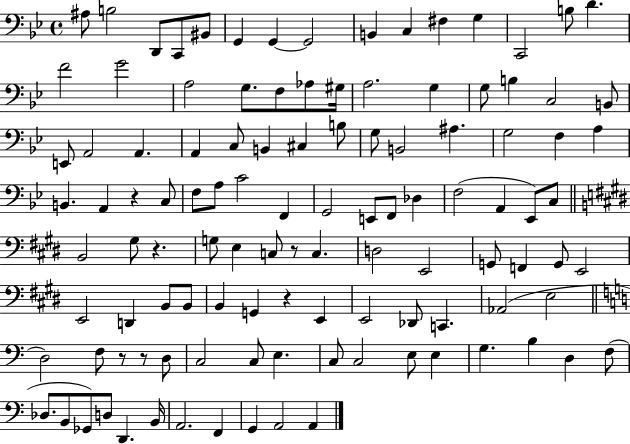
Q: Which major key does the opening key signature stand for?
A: Bb major